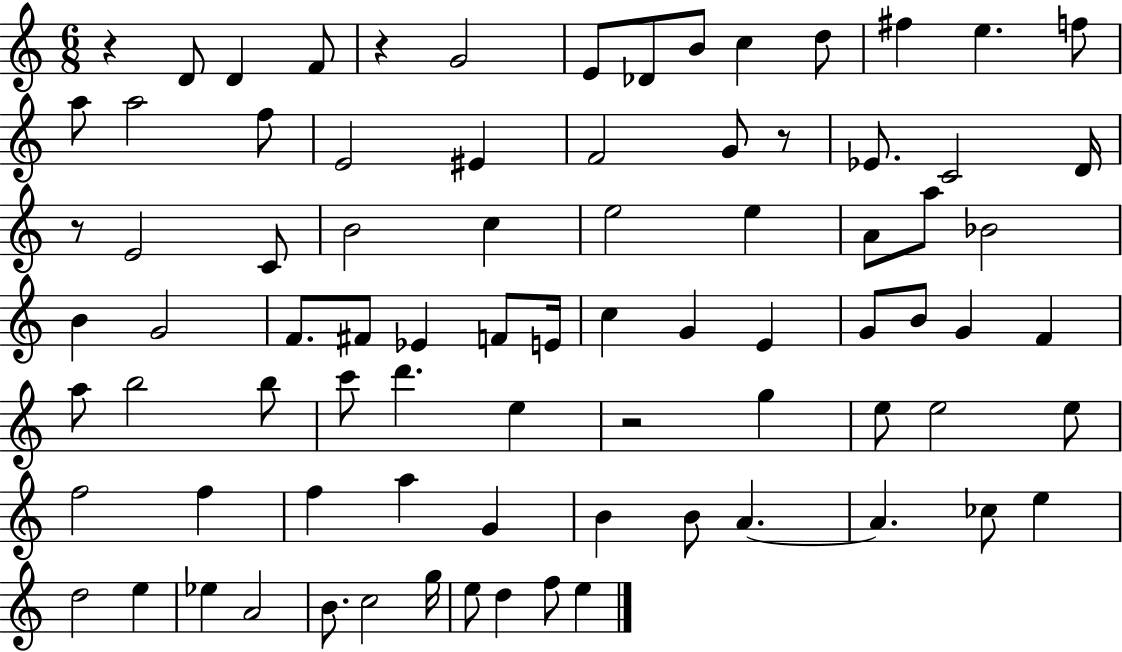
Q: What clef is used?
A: treble